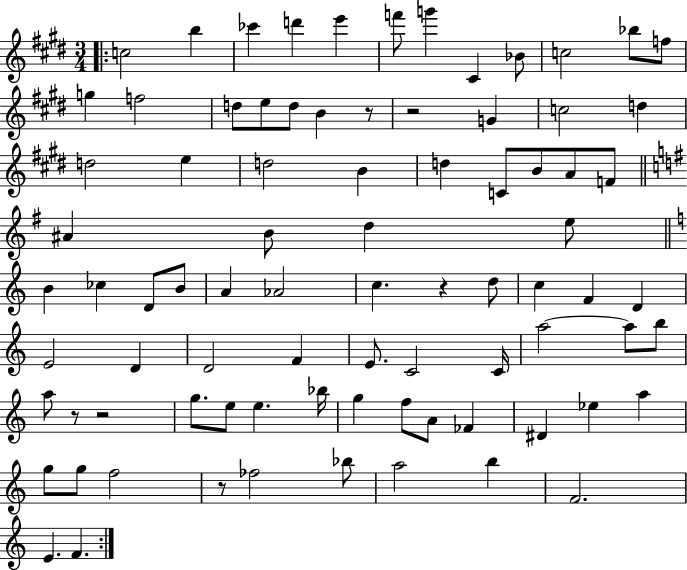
X:1
T:
M:3/4
L:1/8
K:E
|: =c4 b2 | _c'2 =d'2 e'2 | =f' =g'2 C2 _B | =c4 _b =f |
=g2 =f4 | =d e =d B2 z | z4 =G2 | =c4 =d2 |
=d4 e2 | =d4 B2 | =d2 =C B A =F ||
K:G
^A2 B d2 e ||
K:Am
B2 _c2 D B | A2 _A4 | c3 z2 d | c2 F2 D2 |
E4 D2 | D4 F2 | E3/2 C4 C/2 | a4- a b |
a z z4 | g3/2 e e3 _b/2 | g2 f A _F2 | ^D2 _e2 a2 |
g g f4 | z _f4 _b | a4 b2 | F6 |
E3 F3 :|